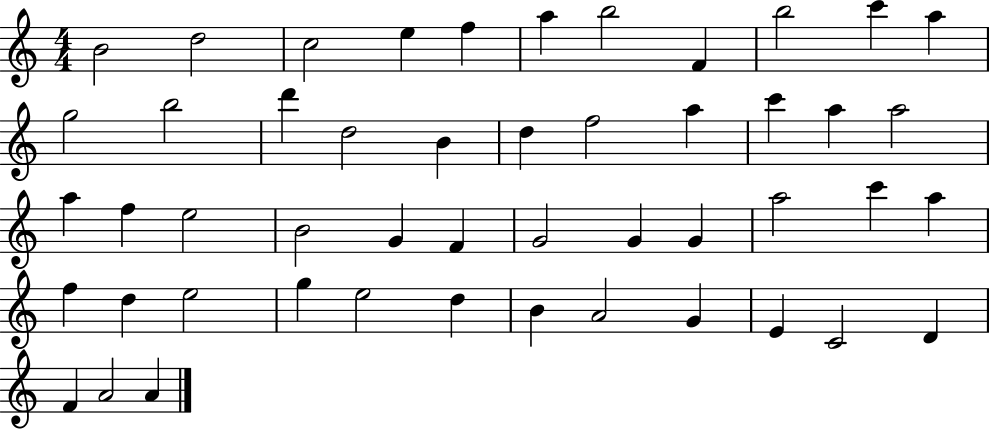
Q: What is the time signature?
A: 4/4